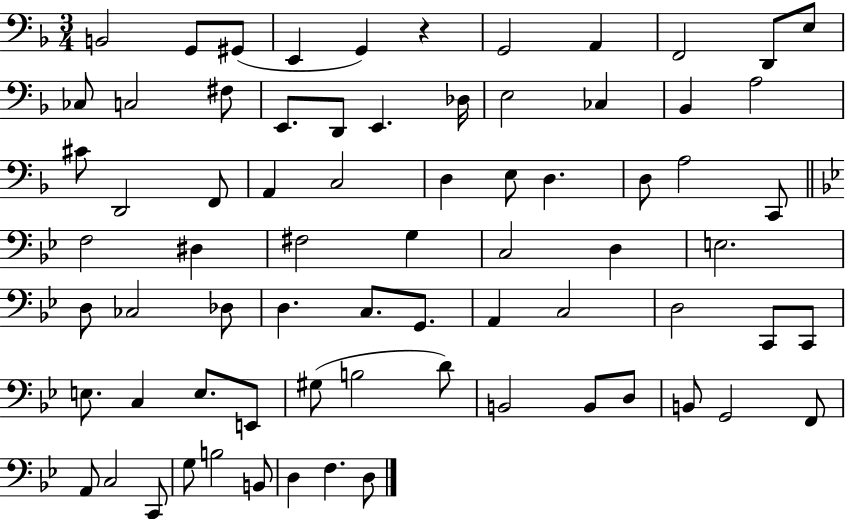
B2/h G2/e G#2/e E2/q G2/q R/q G2/h A2/q F2/h D2/e E3/e Cb3/e C3/h F#3/e E2/e. D2/e E2/q. Db3/s E3/h Cb3/q Bb2/q A3/h C#4/e D2/h F2/e A2/q C3/h D3/q E3/e D3/q. D3/e A3/h C2/e F3/h D#3/q F#3/h G3/q C3/h D3/q E3/h. D3/e Cb3/h Db3/e D3/q. C3/e. G2/e. A2/q C3/h D3/h C2/e C2/e E3/e. C3/q E3/e. E2/e G#3/e B3/h D4/e B2/h B2/e D3/e B2/e G2/h F2/e A2/e C3/h C2/e G3/e B3/h B2/e D3/q F3/q. D3/e